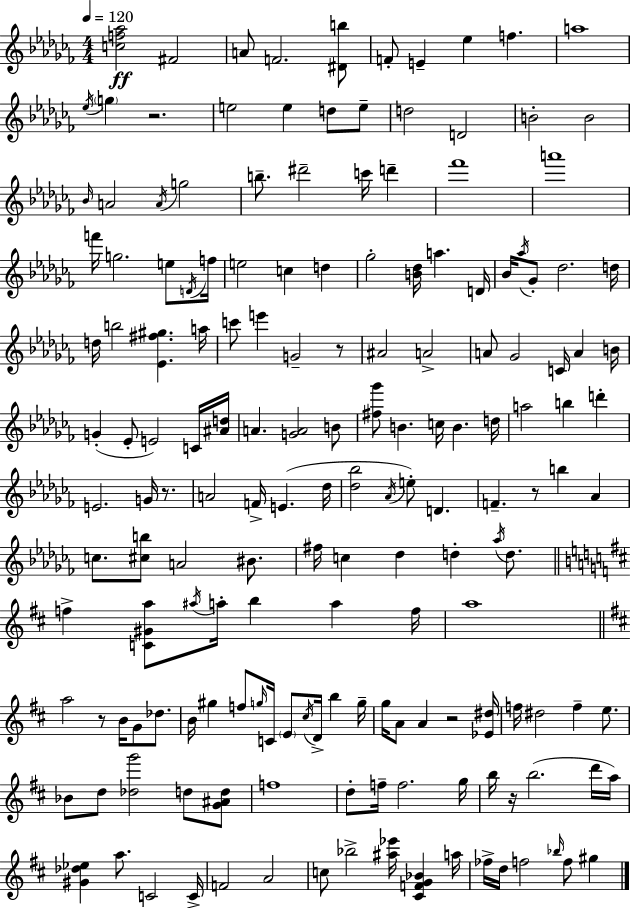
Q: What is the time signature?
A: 4/4